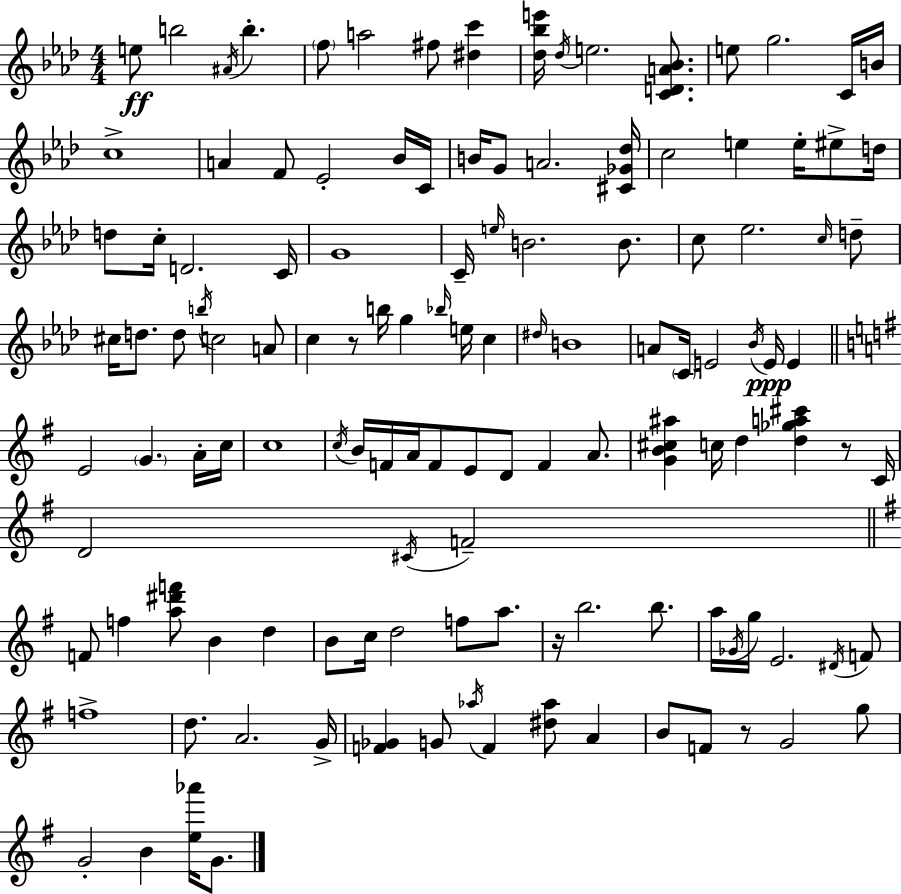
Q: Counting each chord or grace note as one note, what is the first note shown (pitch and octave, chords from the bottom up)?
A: E5